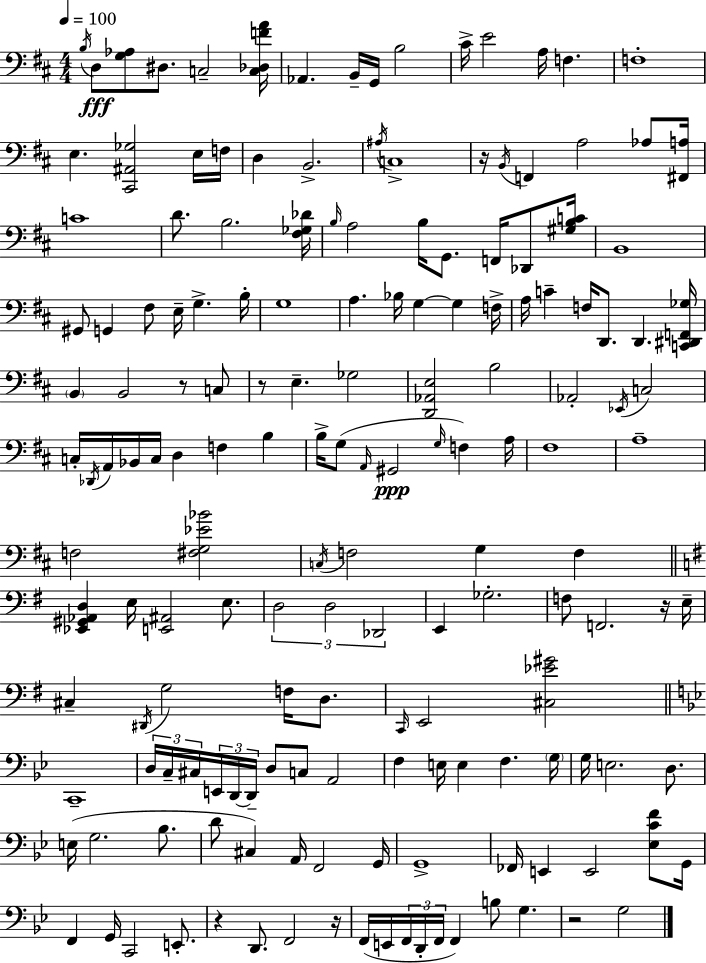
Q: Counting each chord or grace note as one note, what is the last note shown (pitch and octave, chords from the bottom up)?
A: G3